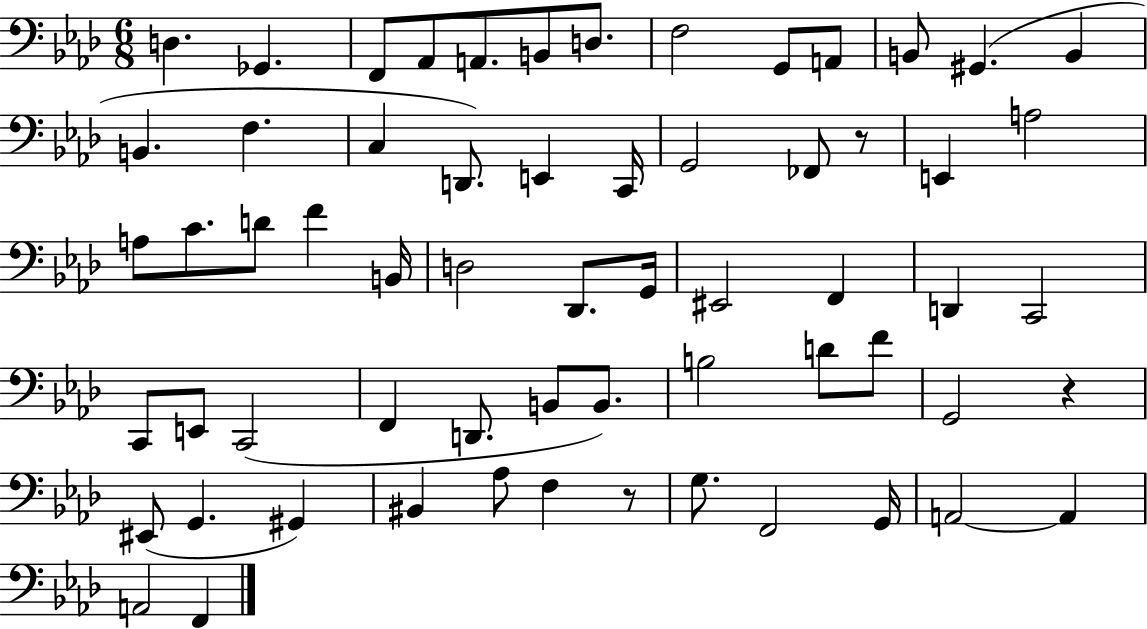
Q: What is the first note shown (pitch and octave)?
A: D3